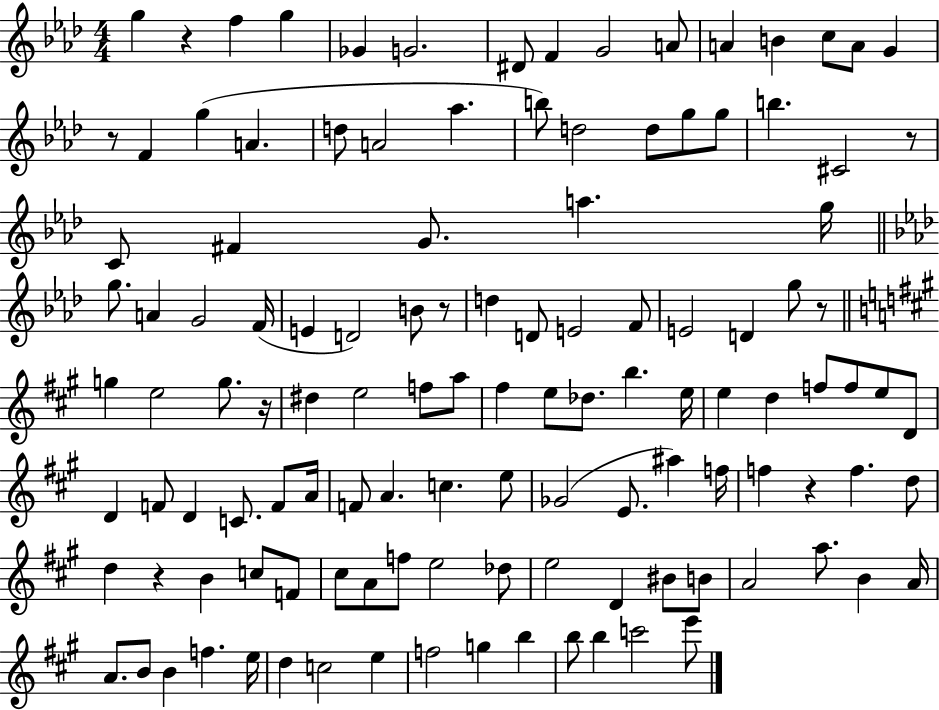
{
  \clef treble
  \numericTimeSignature
  \time 4/4
  \key aes \major
  g''4 r4 f''4 g''4 | ges'4 g'2. | dis'8 f'4 g'2 a'8 | a'4 b'4 c''8 a'8 g'4 | \break r8 f'4 g''4( a'4. | d''8 a'2 aes''4. | b''8) d''2 d''8 g''8 g''8 | b''4. cis'2 r8 | \break c'8 fis'4 g'8. a''4. g''16 | \bar "||" \break \key aes \major g''8. a'4 g'2 f'16( | e'4 d'2) b'8 r8 | d''4 d'8 e'2 f'8 | e'2 d'4 g''8 r8 | \break \bar "||" \break \key a \major g''4 e''2 g''8. r16 | dis''4 e''2 f''8 a''8 | fis''4 e''8 des''8. b''4. e''16 | e''4 d''4 f''8 f''8 e''8 d'8 | \break d'4 f'8 d'4 c'8. f'8 a'16 | f'8 a'4. c''4. e''8 | ges'2( e'8. ais''4) f''16 | f''4 r4 f''4. d''8 | \break d''4 r4 b'4 c''8 f'8 | cis''8 a'8 f''8 e''2 des''8 | e''2 d'4 bis'8 b'8 | a'2 a''8. b'4 a'16 | \break a'8. b'8 b'4 f''4. e''16 | d''4 c''2 e''4 | f''2 g''4 b''4 | b''8 b''4 c'''2 e'''8 | \break \bar "|."
}